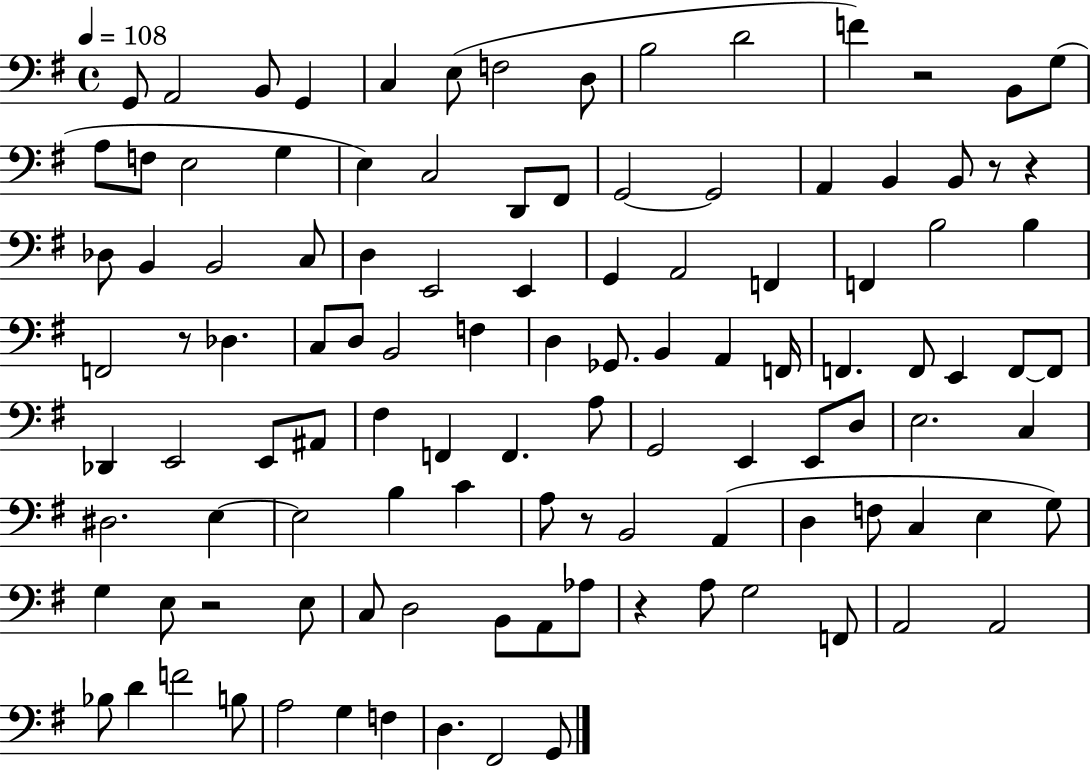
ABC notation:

X:1
T:
M:C
L:1/8
Q:1/4=108
K:G clef=bass
G,, A,,4 B,, G,,2 | C,2 (E, =F,4 D, | B,4 D4 | =F2) z4 B,, (G, |
A, =F, E,4 G,2 | E,2) C,4 D,, F,, | G,,4- G,,4 | A,,2 B,,2 B,, z z2 |
_D, B,,2 B,,4 C, | D,2 E,,4 E,,2 | G,,2 A,,4 =F,,2 | =F,,2 B,4 B,2 |
=F,,4 z _D,3 | C, D, B,,4 =F,2 | D,2 _G,,3/2 B,,2 A,,2 =F,,/2 | =F,,3 =F,, E,,2 =F,,- =F,, |
_D,,2 E,,4 E,, ^A,, | F,2 =F,,2 =F,,3 A, | G,,4 E,,2 E,, D, | E,6 C,2 |
^D,6 E,2- | E,4 B,2 C2 | A, z B,,4 (A,,2 | D,2 =F, C,2 E,2 G,) |
G,2 E, z4 E, | C, D,4 B,, A,, _A, | z2 A, G,4 =F,, | A,,4 A,,4 |
_B, D2 =F4 =B, | A,4 G,2 =F,2 | D,3 F,,4 G,, |]